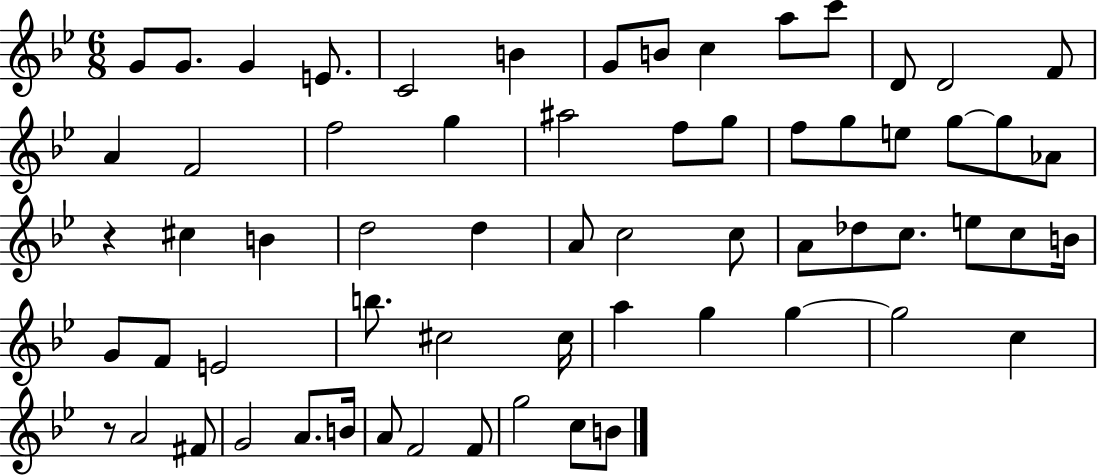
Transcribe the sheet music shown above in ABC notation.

X:1
T:
M:6/8
L:1/8
K:Bb
G G3/2 G2 =E3/2 | C4 =B2 | G =B c2 a c' | D D4 F |
A2 F4 | f4 g2 | ^a4 f g | f g =e g- g _A |
z2 ^c2 =B2 | d4 d2 | A c4 c | A _d c3/2 =e c =B/2 |
G F =E4 | =b3/2 ^c4 ^c/2 | a2 g2 g2- | g4 c2 |
z A4 ^F | G4 A3/2 =B/2 | A F4 F | g4 c =B |]